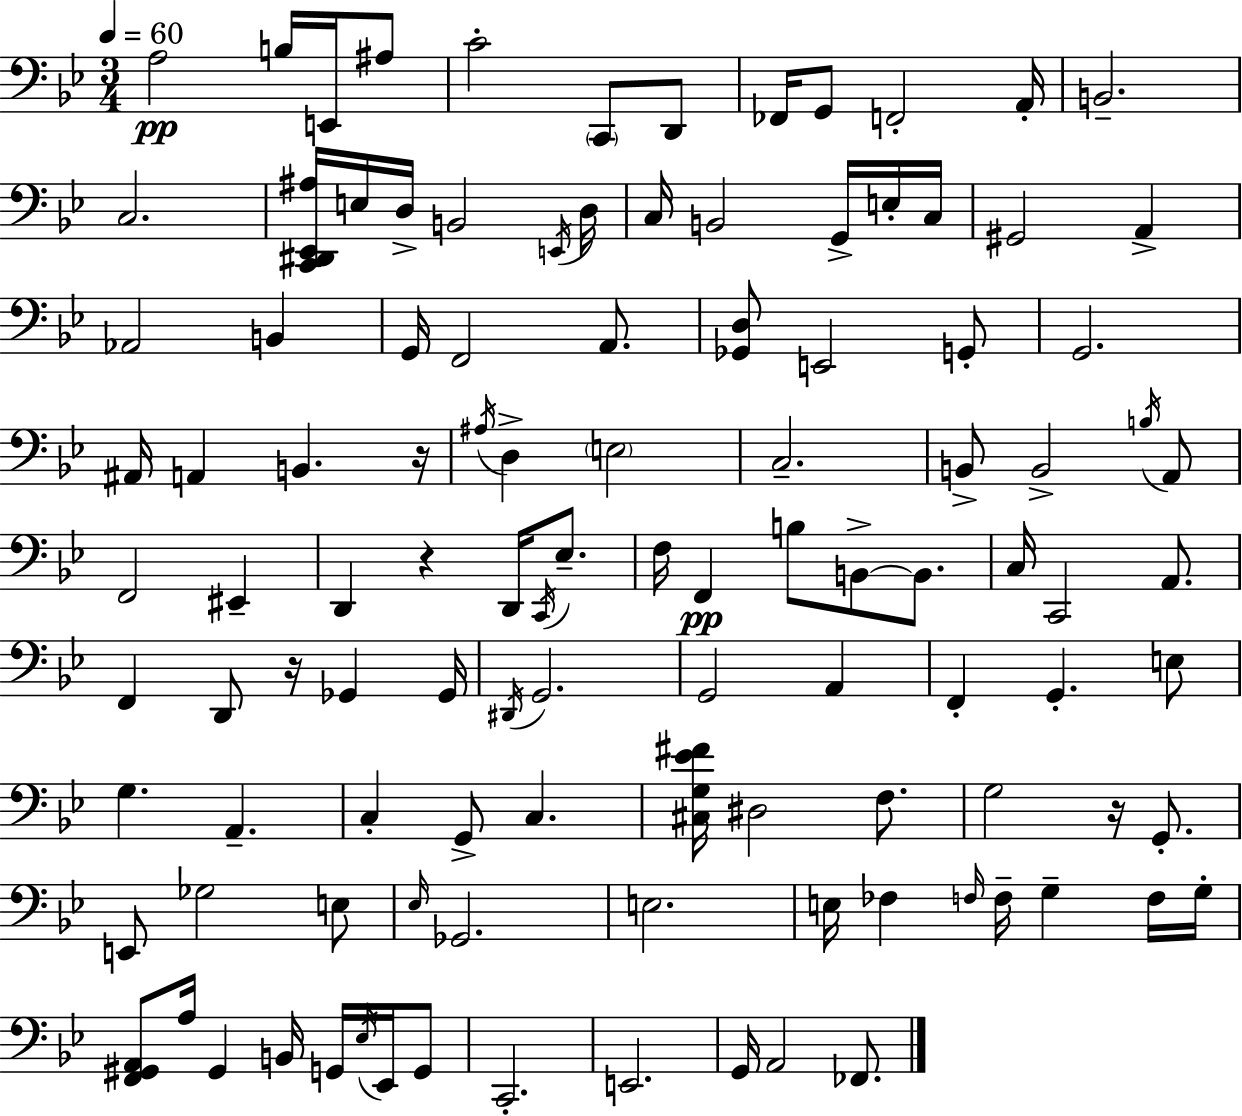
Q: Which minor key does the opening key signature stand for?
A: G minor